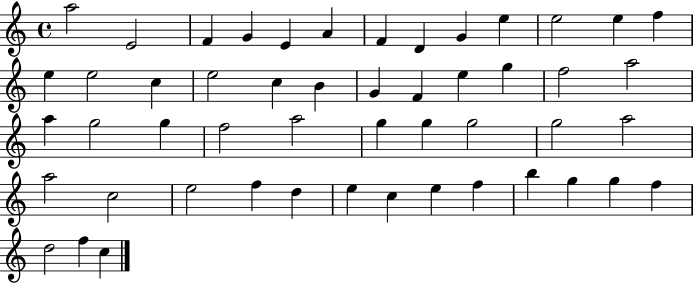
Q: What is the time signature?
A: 4/4